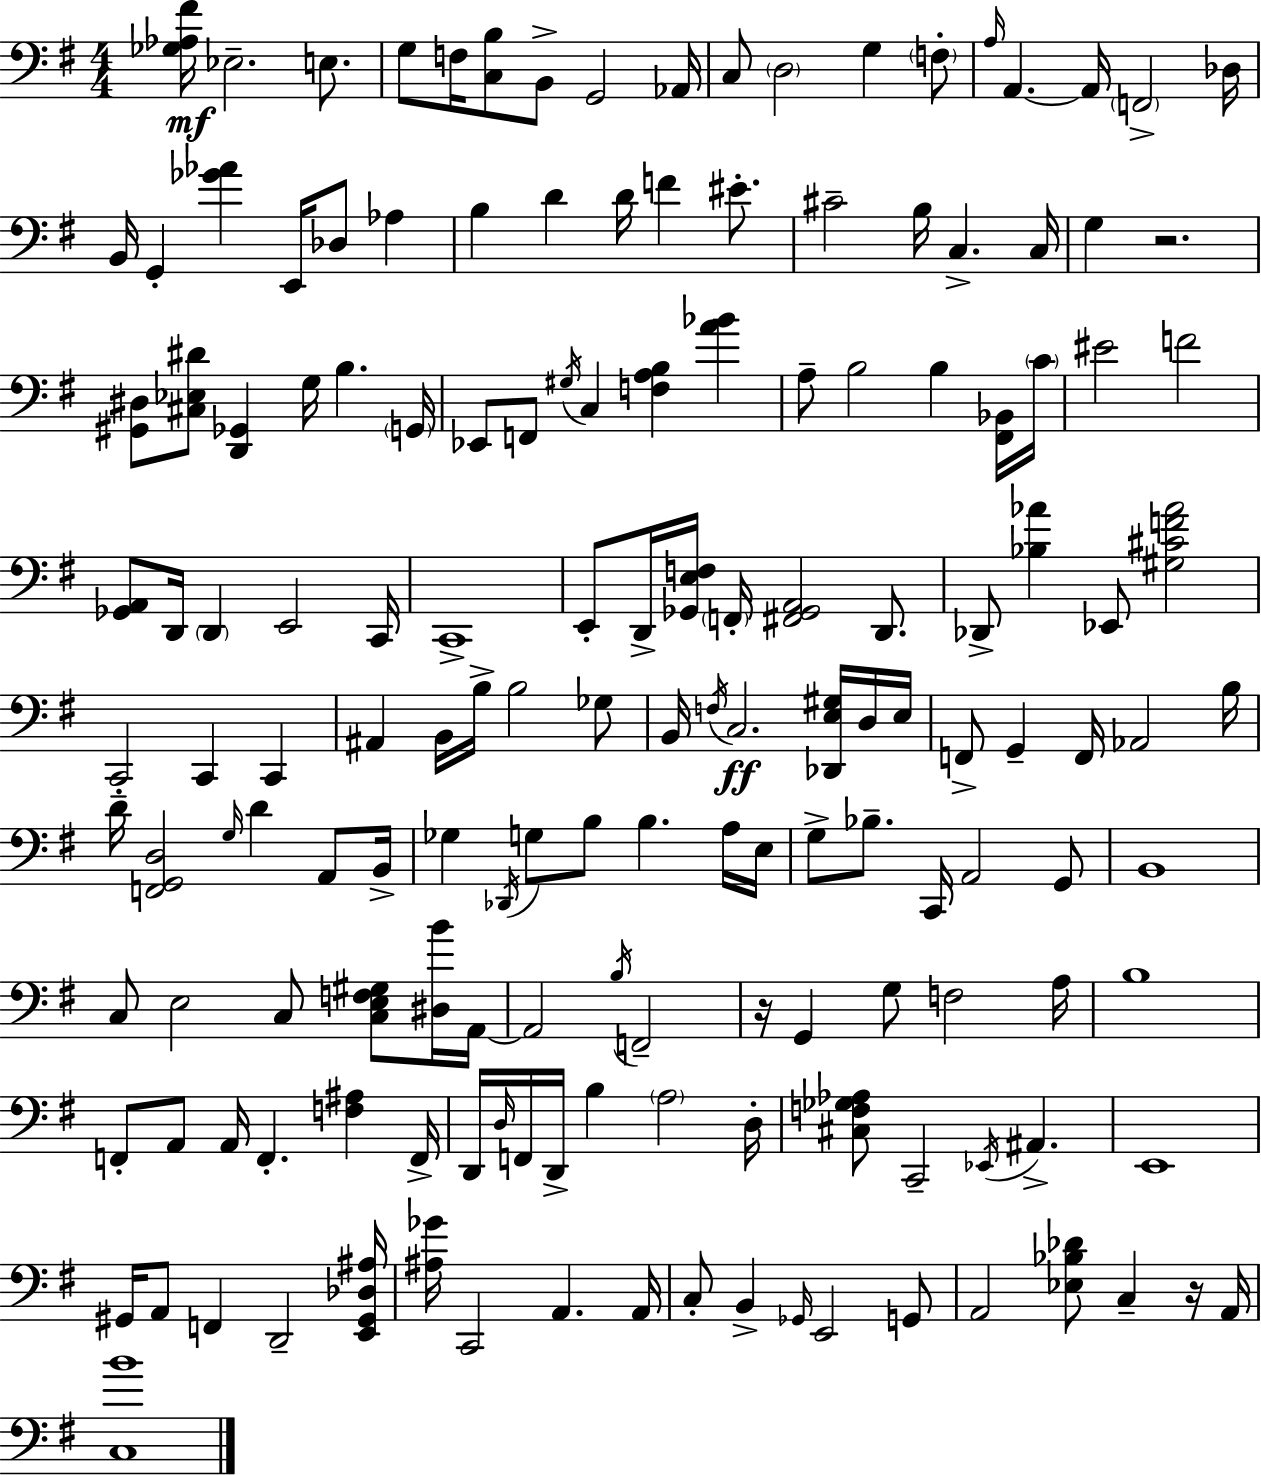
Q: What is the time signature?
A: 4/4